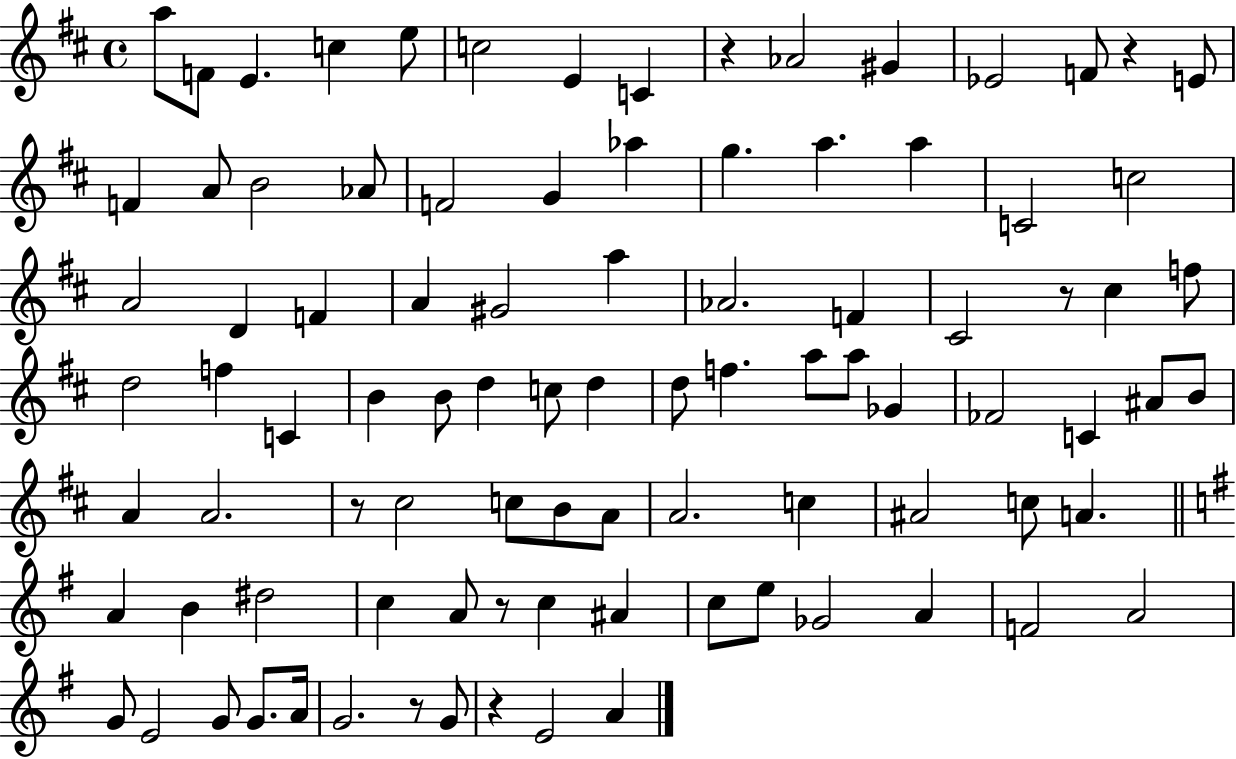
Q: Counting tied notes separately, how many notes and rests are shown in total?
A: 93